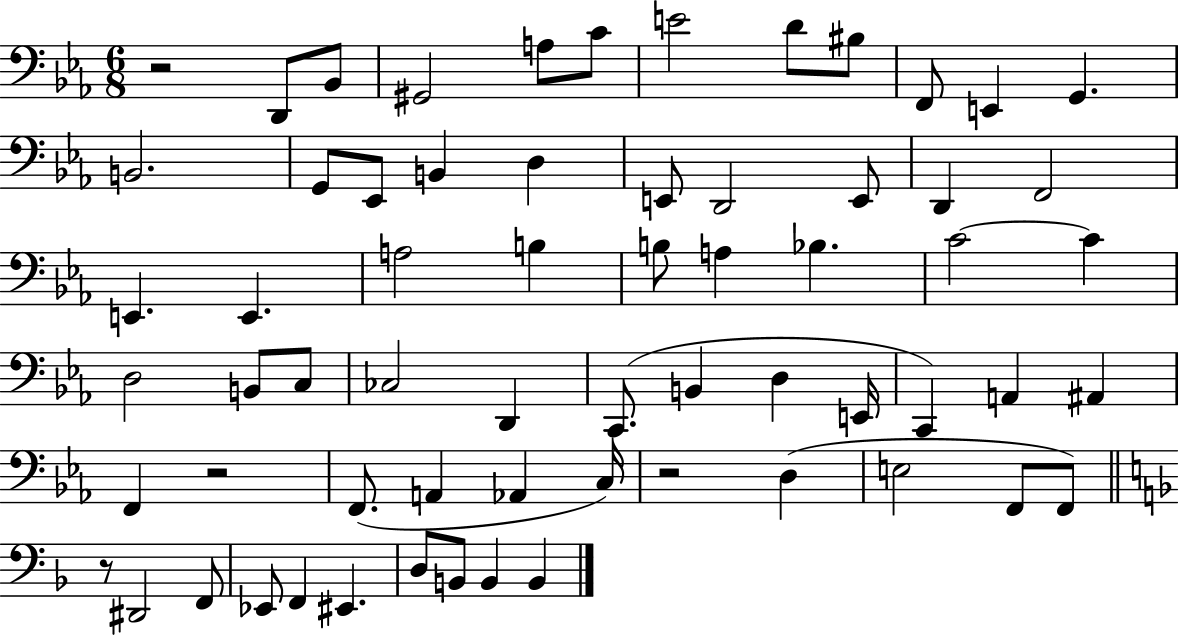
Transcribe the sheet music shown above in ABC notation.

X:1
T:
M:6/8
L:1/8
K:Eb clef=bass
z4 D,, B,, | ^G,,4 =A, C | =E4 D ^B, | F,, =E,,2 G,,3 |
=B,,6 | G,, E,, =B,,2 D,2 | =E,, D,,4 =E,, | D,,2 F,,4 |
=E,,3 =E,,3 | =A,4 =B,2 | =B, =A,2 _B,3 | C4- C2 |
D,4 =B,, C, | _C,4 D,,2 | (C,,3/2 =B,,2 D,2 =E,,/2 | C,,2) =A,,2 ^A,,2 |
F,,2 z4 | (F,,3/2 =A,,2 _A,,2 C,/2) | z4 (D,2 | =E,4 F,, F,,) ||
K:Dm clef=bass
z ^D,,4 F,, | _E,, F,,2 ^E,,3 | D, =B,, =B,,2 =B,,2 |]